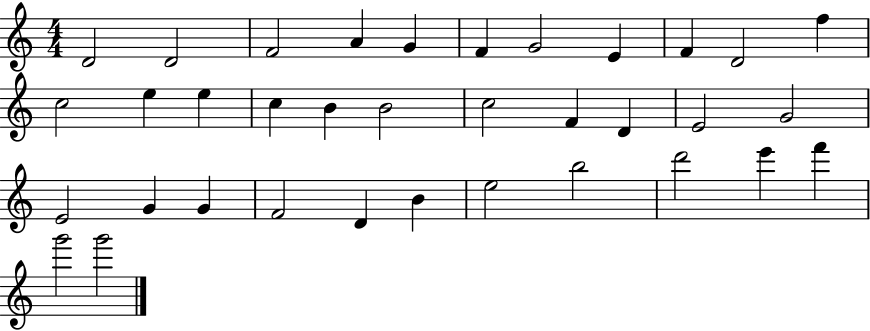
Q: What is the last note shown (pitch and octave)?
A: G6